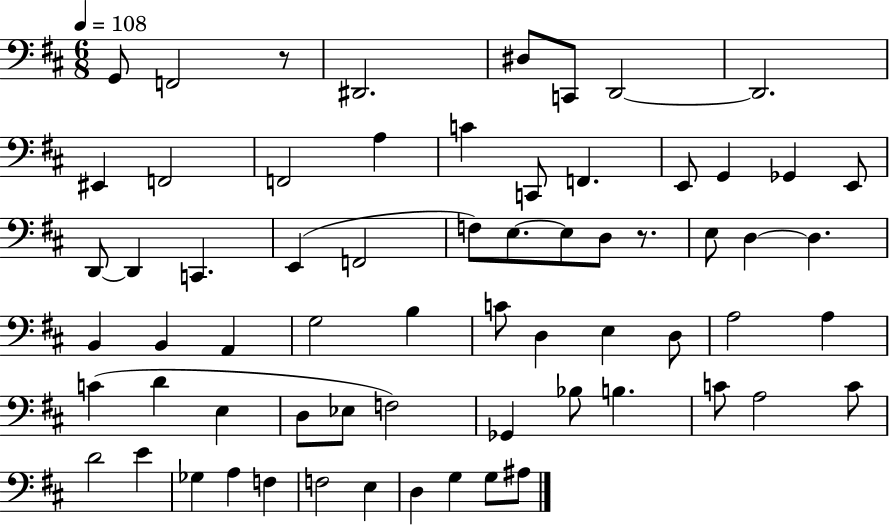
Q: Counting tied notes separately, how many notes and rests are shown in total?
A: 66